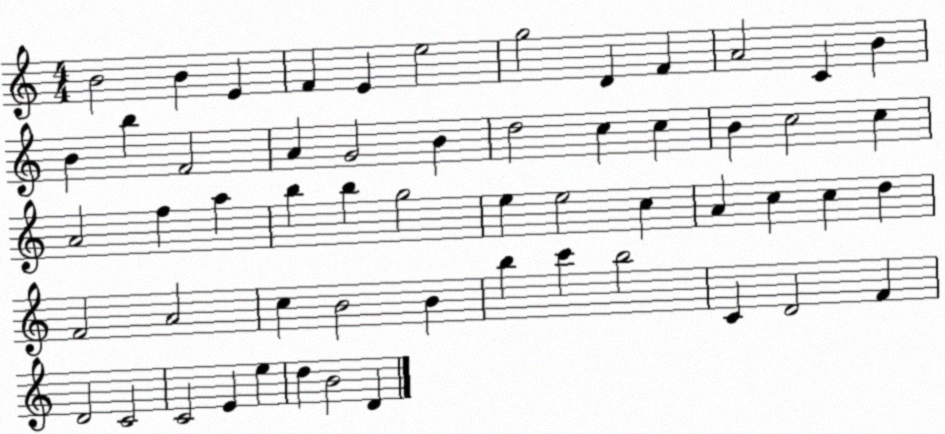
X:1
T:
M:4/4
L:1/8
K:C
B4 B2 E2 | F2 E2 e4 | g4 D2 F2 | A4 C2 B2 |
B2 b2 F4 | A2 G4 B2 | d4 c2 c2 | B2 c4 c2 |
A4 f2 a2 | b2 b2 g4 | e2 e4 c2 | A2 c2 c2 d2 |
F4 A4 | c2 B4 B2 | b2 c'2 b4 | C2 D4 F2 |
D4 C4 | C4 E2 e2 | d2 B4 D2 |]